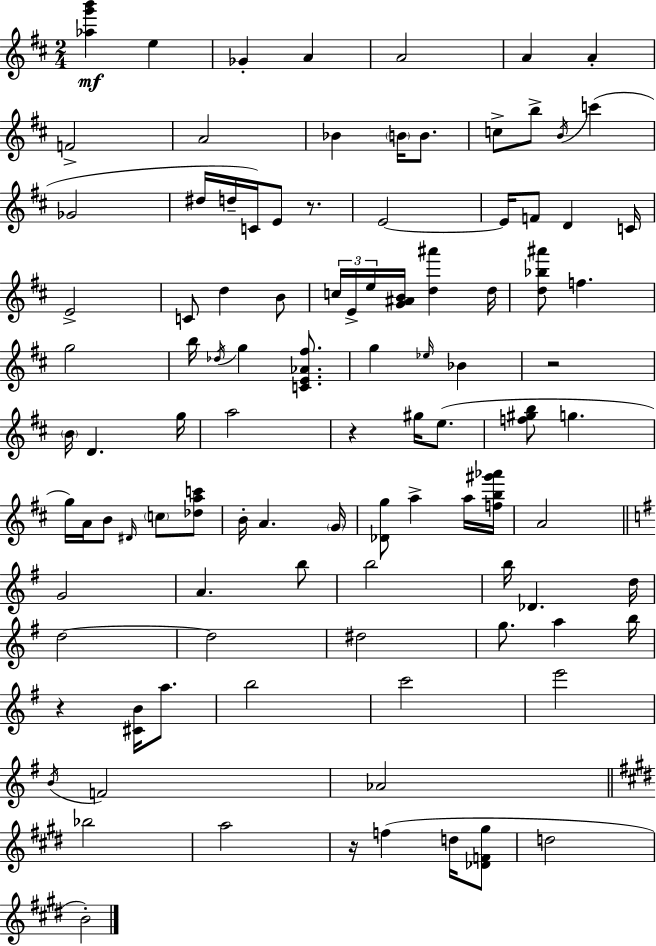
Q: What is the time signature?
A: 2/4